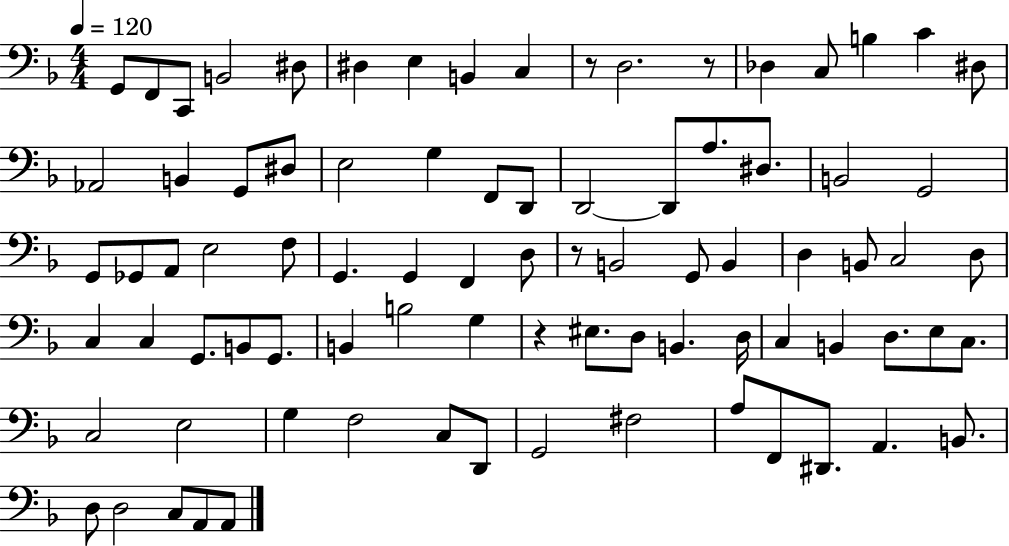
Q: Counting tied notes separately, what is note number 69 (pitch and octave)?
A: G2